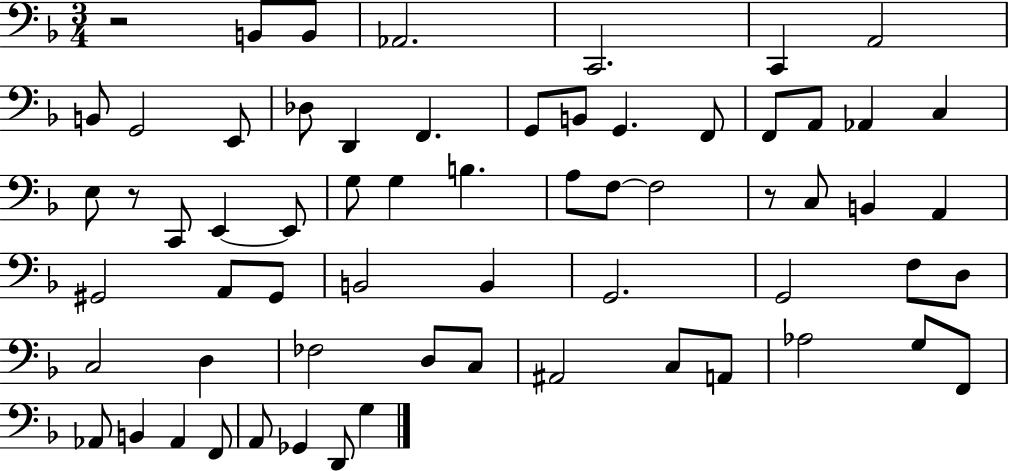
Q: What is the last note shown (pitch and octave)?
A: G3